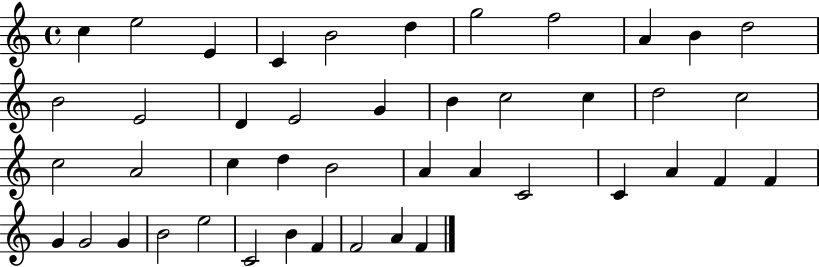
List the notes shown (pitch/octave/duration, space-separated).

C5/q E5/h E4/q C4/q B4/h D5/q G5/h F5/h A4/q B4/q D5/h B4/h E4/h D4/q E4/h G4/q B4/q C5/h C5/q D5/h C5/h C5/h A4/h C5/q D5/q B4/h A4/q A4/q C4/h C4/q A4/q F4/q F4/q G4/q G4/h G4/q B4/h E5/h C4/h B4/q F4/q F4/h A4/q F4/q